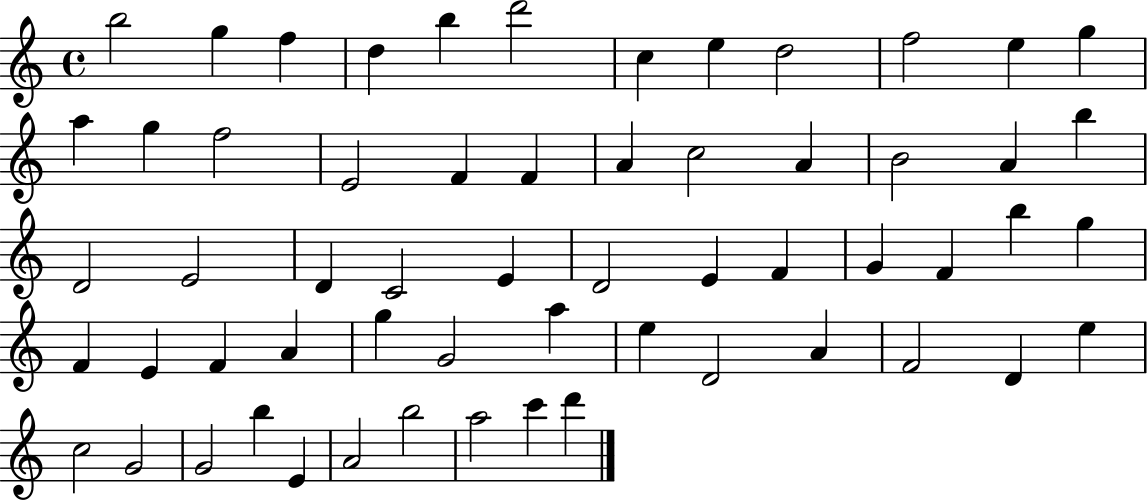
X:1
T:
M:C
L:1/8
K:C
b4 g2 f2 | d2 b2 d'4 | c2 e2 d4 | f4 e2 g2 |
a2 g2 f4 | E4 F2 F2 | A2 c4 A2 | B4 A2 b2 |
D4 E4 | D2 C4 E2 | D4 E2 F2 | G2 F2 b2 g2 |
F2 E2 F2 A2 | g2 G4 a2 | e2 D4 A2 | F4 D2 e2 |
c4 G4 | G4 b2 E2 | A4 b4 | a4 c'2 d'2 |]